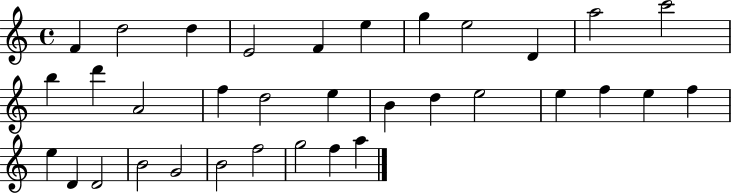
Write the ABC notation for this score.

X:1
T:
M:C
L:1/8
K:C
F2 d4 d2 | E4 F2 e2 | g2 e4 D2 | a4 c'4 |
b2 d'2 A4 | f2 d4 e2 | B2 d2 e4 | e2 f2 e2 f2 |
e2 D2 D4 | B4 G4 | B4 f4 | g4 f2 a2 |]